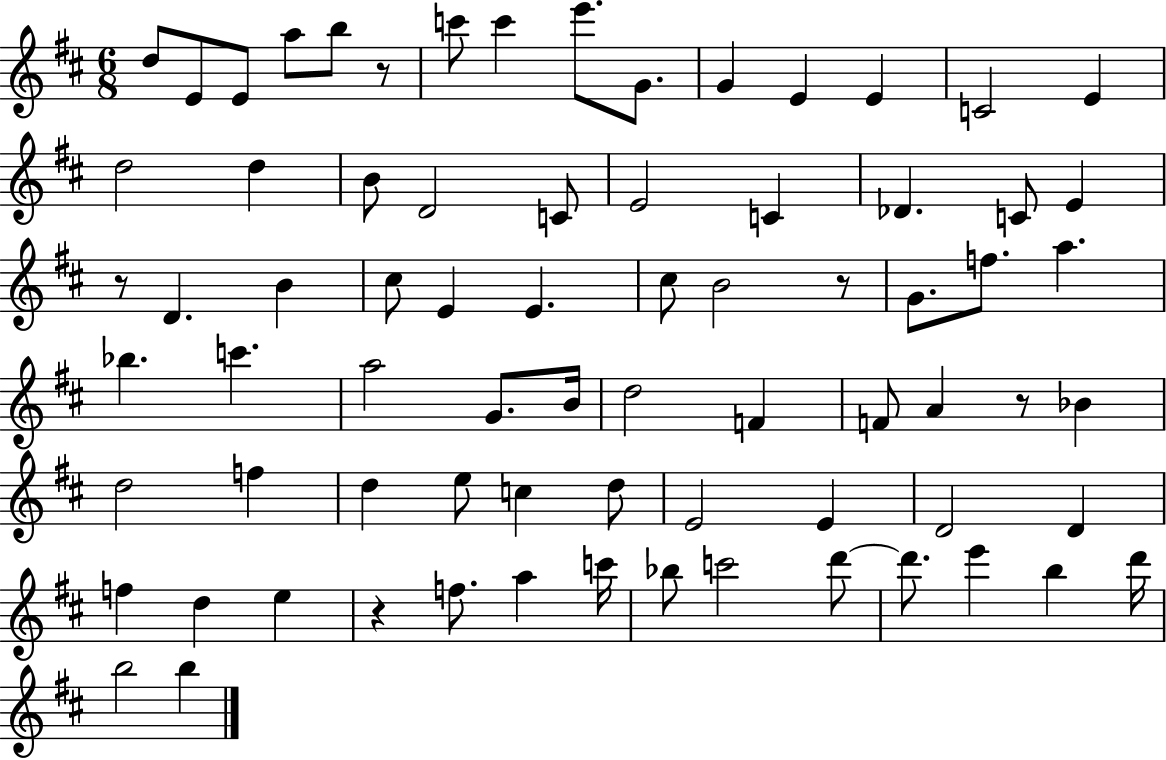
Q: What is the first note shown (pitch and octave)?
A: D5